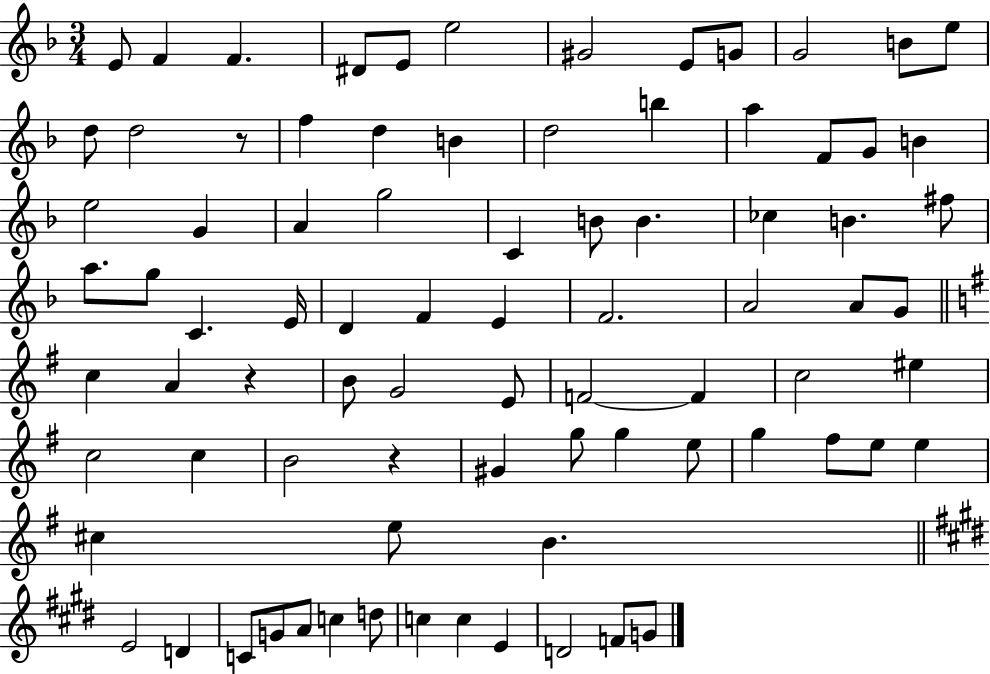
X:1
T:
M:3/4
L:1/8
K:F
E F2 F3 | ^D E e4 | ^G4 E =G | G4 =B e |
d d4 z | f2 d2 =B2 | d4 =b2 | a2 F G =B2 |
e4 G2 | A2 g4 | C2 =B =B3 | _c2 =B3 ^f |
a3/2 g C3 E/2 | D2 F2 E2 | F6 | A4 A G ||
K:G
c2 A2 z2 | B G4 E | =F4- =F2 | c4 ^e2 |
c4 c2 | B4 z2 | ^G2 =g =g2 e | g2 f e e2 |
^c2 e B3 ||
K:E
E4 =D2 | =C =G A =c2 =d | =c2 =c2 E2 | =D4 =F =G |]